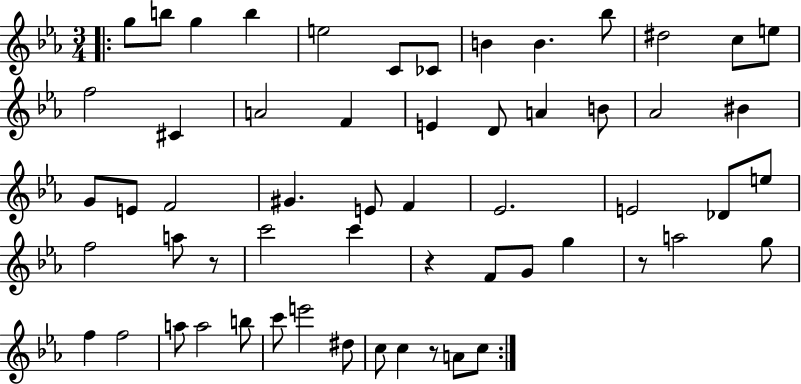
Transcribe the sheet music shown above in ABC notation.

X:1
T:
M:3/4
L:1/8
K:Eb
|: g =b g2 =b2 | =e4 C _C | =B2 =B3 _b | ^d4 c =e |
f4 ^C2 | =A4 F2 | =E2 D =A2 =B | A4 ^B2 |
G =E F4 | ^G3 =E F2 | E6 | =E4 _D =e |
f4 =a z | c'4 c'2 | z2 F G g2 | z =a4 g |
f2 f4 | =a =a4 =b | c' =e'4 ^d | c c2 z =A c :|